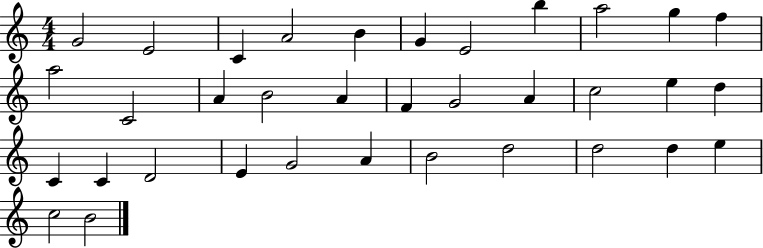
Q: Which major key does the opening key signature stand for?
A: C major